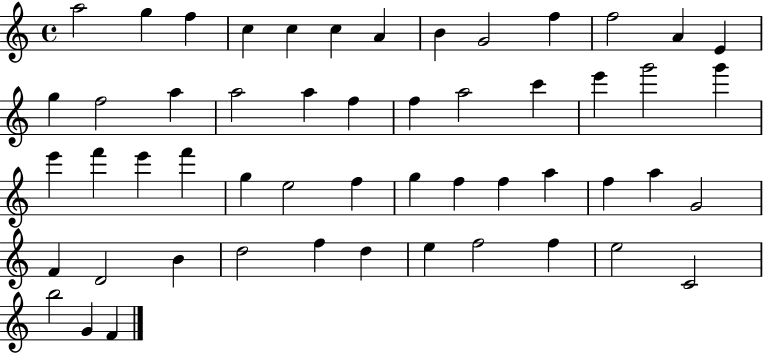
A5/h G5/q F5/q C5/q C5/q C5/q A4/q B4/q G4/h F5/q F5/h A4/q E4/q G5/q F5/h A5/q A5/h A5/q F5/q F5/q A5/h C6/q E6/q G6/h G6/q E6/q F6/q E6/q F6/q G5/q E5/h F5/q G5/q F5/q F5/q A5/q F5/q A5/q G4/h F4/q D4/h B4/q D5/h F5/q D5/q E5/q F5/h F5/q E5/h C4/h B5/h G4/q F4/q